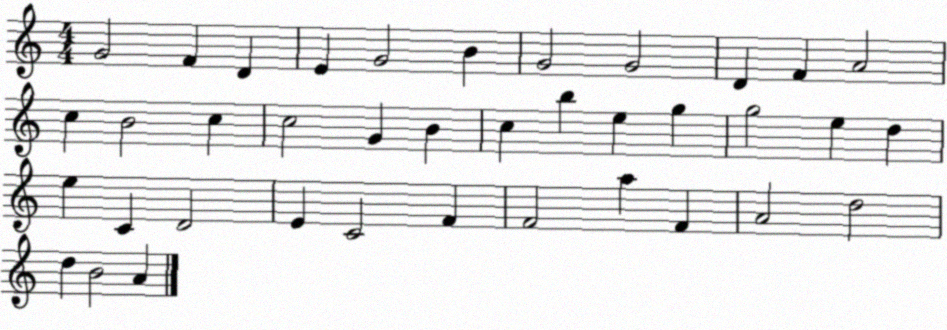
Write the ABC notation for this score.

X:1
T:
M:4/4
L:1/8
K:C
G4 F2 D2 | E2 G4 B2 | G4 G4 | D2 F2 A4 |
c2 B4 c2 | c4 G2 B2 | c2 b2 e2 g2 | g4 e2 d2 |
e2 C2 D4 | E2 C4 F2 | F4 a2 F2 | A4 d4 |
d2 B4 A2 |]